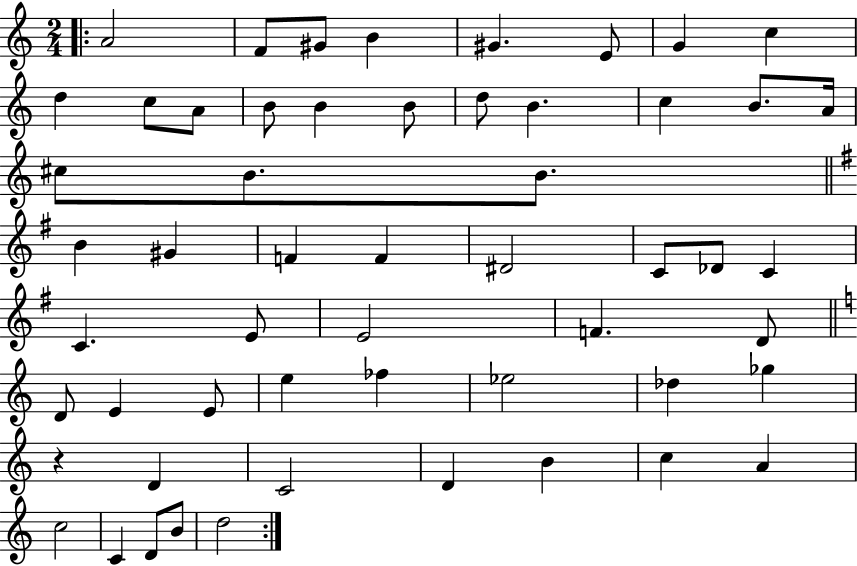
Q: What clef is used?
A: treble